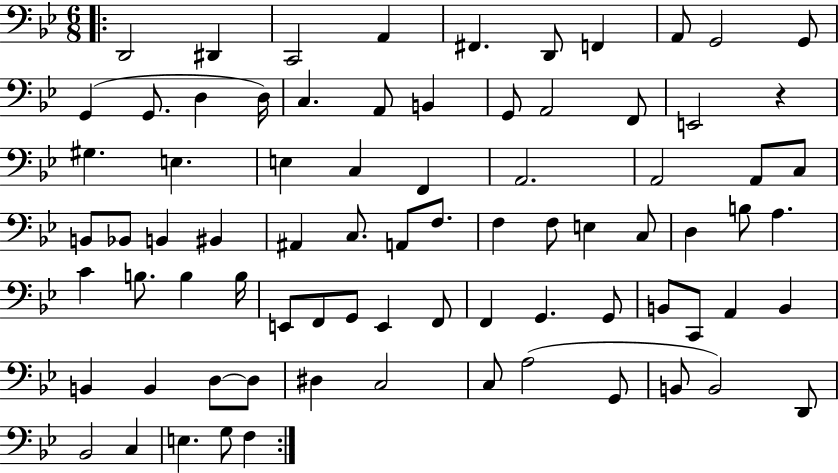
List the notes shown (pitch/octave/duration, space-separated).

D2/h D#2/q C2/h A2/q F#2/q. D2/e F2/q A2/e G2/h G2/e G2/q G2/e. D3/q D3/s C3/q. A2/e B2/q G2/e A2/h F2/e E2/h R/q G#3/q. E3/q. E3/q C3/q F2/q A2/h. A2/h A2/e C3/e B2/e Bb2/e B2/q B#2/q A#2/q C3/e. A2/e F3/e. F3/q F3/e E3/q C3/e D3/q B3/e A3/q. C4/q B3/e. B3/q B3/s E2/e F2/e G2/e E2/q F2/e F2/q G2/q. G2/e B2/e C2/e A2/q B2/q B2/q B2/q D3/e D3/e D#3/q C3/h C3/e A3/h G2/e B2/e B2/h D2/e Bb2/h C3/q E3/q. G3/e F3/q